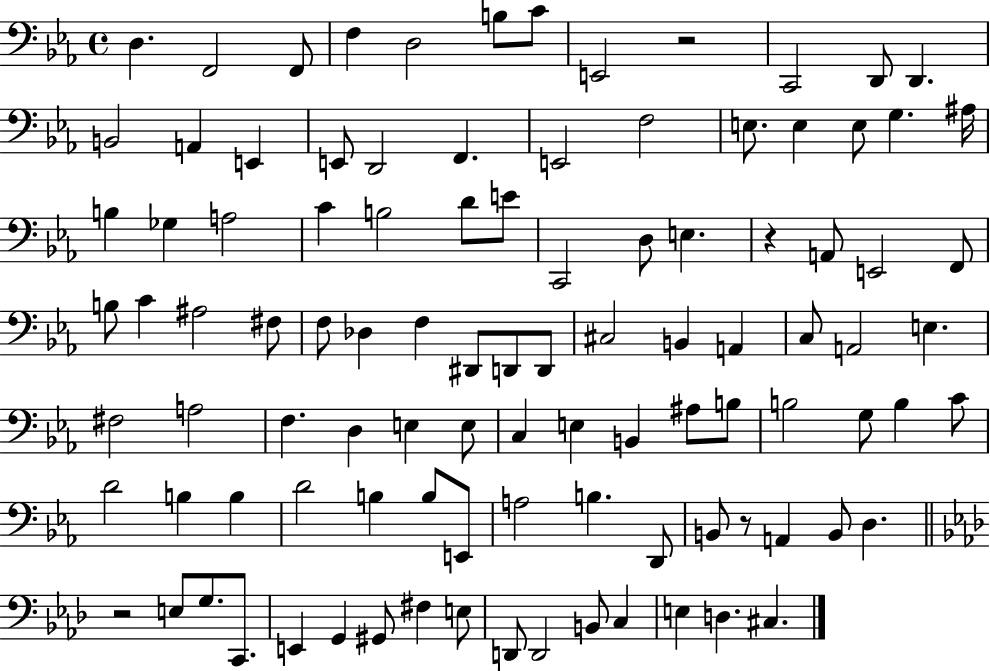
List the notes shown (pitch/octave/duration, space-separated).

D3/q. F2/h F2/e F3/q D3/h B3/e C4/e E2/h R/h C2/h D2/e D2/q. B2/h A2/q E2/q E2/e D2/h F2/q. E2/h F3/h E3/e. E3/q E3/e G3/q. A#3/s B3/q Gb3/q A3/h C4/q B3/h D4/e E4/e C2/h D3/e E3/q. R/q A2/e E2/h F2/e B3/e C4/q A#3/h F#3/e F3/e Db3/q F3/q D#2/e D2/e D2/e C#3/h B2/q A2/q C3/e A2/h E3/q. F#3/h A3/h F3/q. D3/q E3/q E3/e C3/q E3/q B2/q A#3/e B3/e B3/h G3/e B3/q C4/e D4/h B3/q B3/q D4/h B3/q B3/e E2/e A3/h B3/q. D2/e B2/e R/e A2/q B2/e D3/q. R/h E3/e G3/e. C2/e. E2/q G2/q G#2/e F#3/q E3/e D2/e D2/h B2/e C3/q E3/q D3/q. C#3/q.